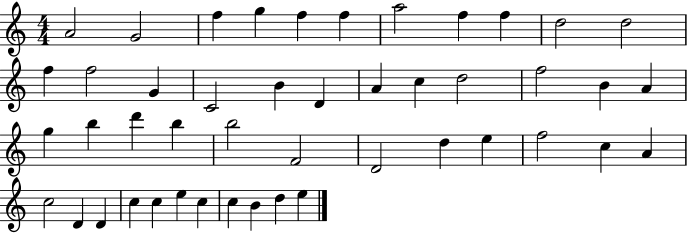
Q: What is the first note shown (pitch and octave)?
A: A4